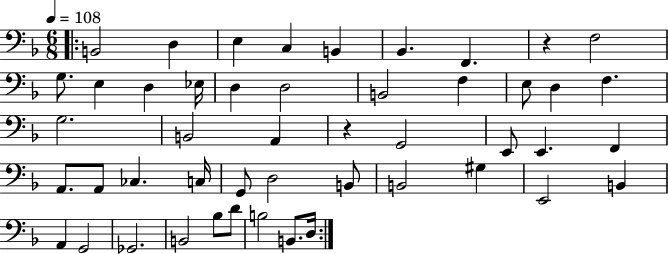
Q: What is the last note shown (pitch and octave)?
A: D3